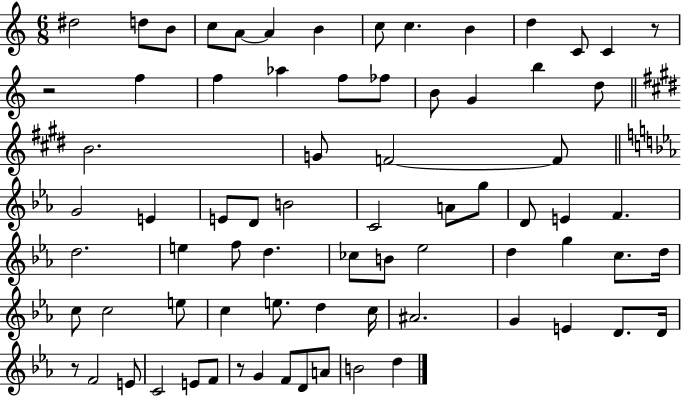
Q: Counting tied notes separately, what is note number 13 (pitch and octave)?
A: C4